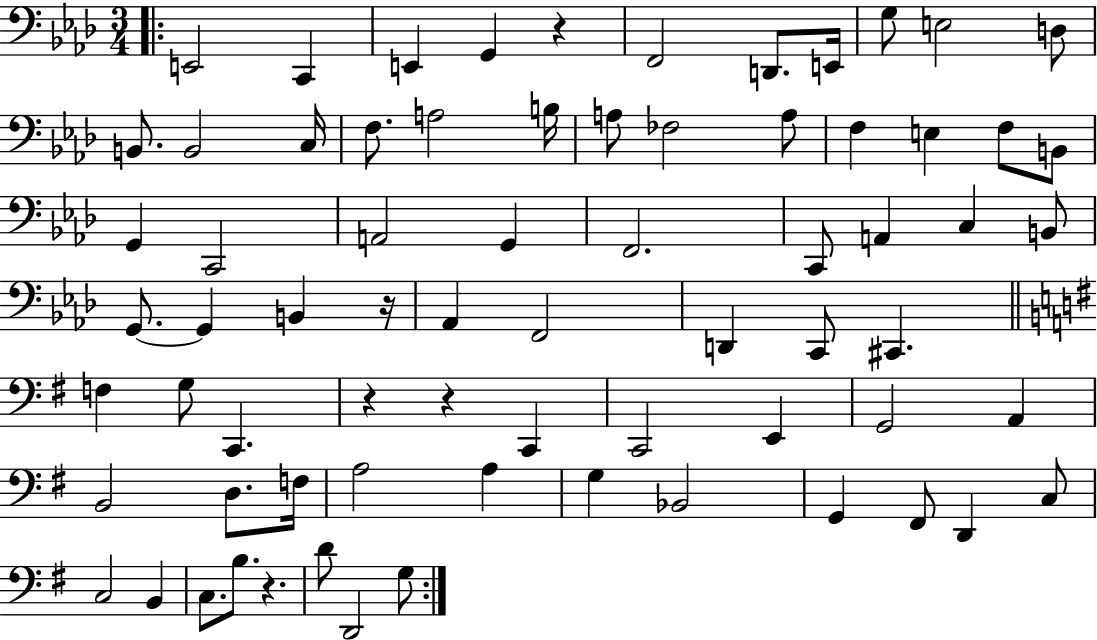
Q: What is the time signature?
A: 3/4